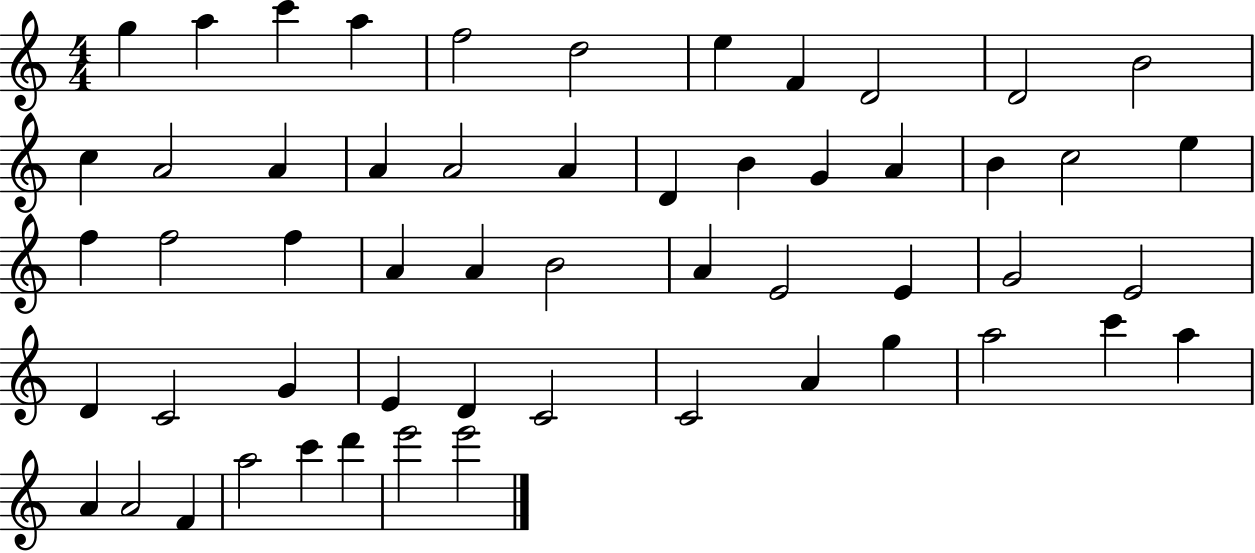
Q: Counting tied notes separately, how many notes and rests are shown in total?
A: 55